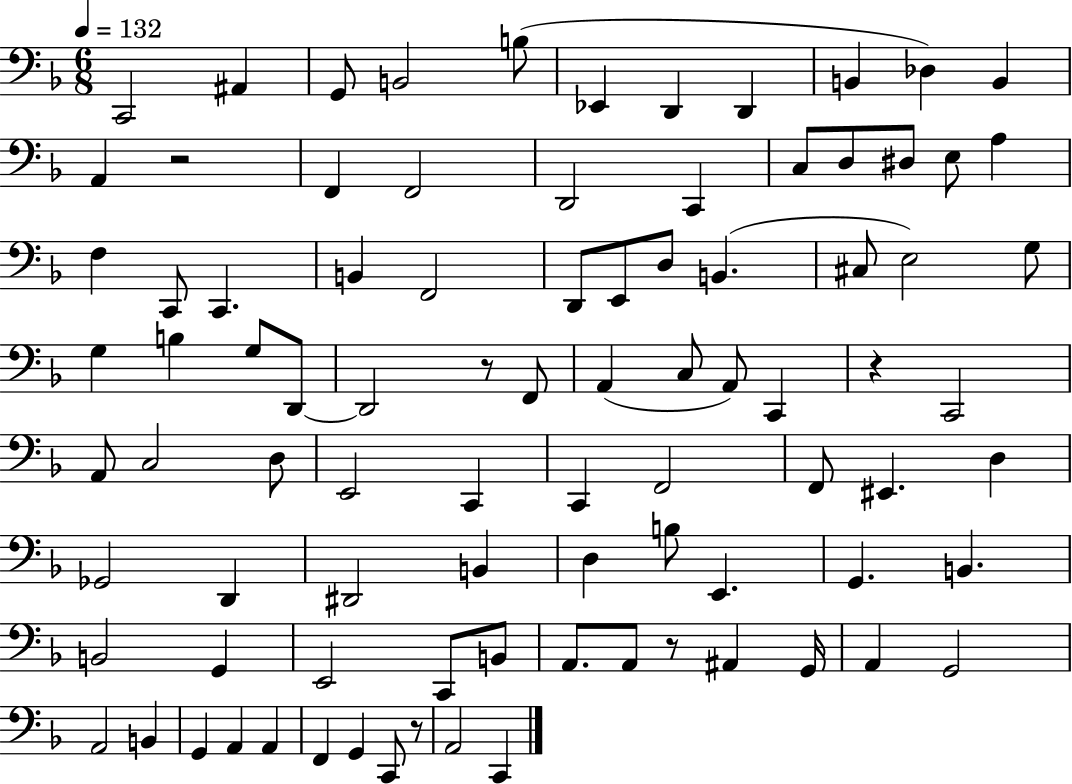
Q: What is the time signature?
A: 6/8